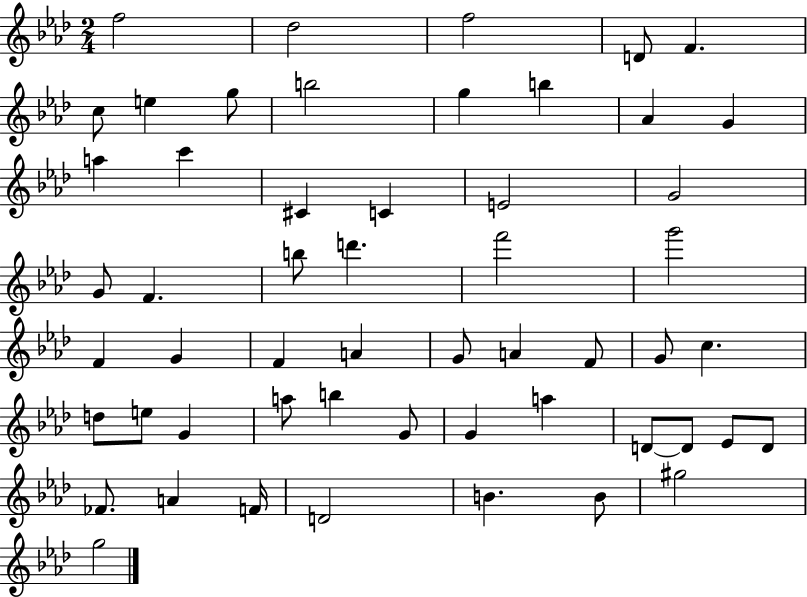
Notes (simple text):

F5/h Db5/h F5/h D4/e F4/q. C5/e E5/q G5/e B5/h G5/q B5/q Ab4/q G4/q A5/q C6/q C#4/q C4/q E4/h G4/h G4/e F4/q. B5/e D6/q. F6/h G6/h F4/q G4/q F4/q A4/q G4/e A4/q F4/e G4/e C5/q. D5/e E5/e G4/q A5/e B5/q G4/e G4/q A5/q D4/e D4/e Eb4/e D4/e Fb4/e. A4/q F4/s D4/h B4/q. B4/e G#5/h G5/h